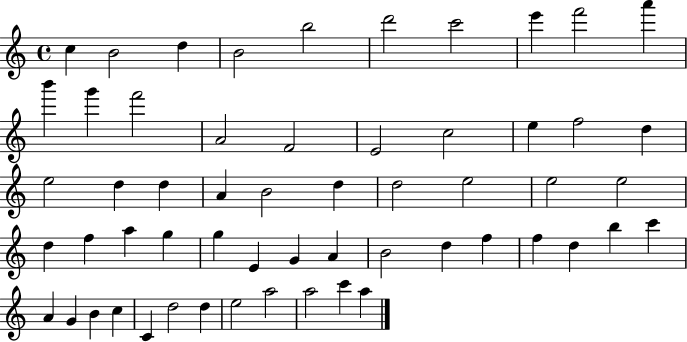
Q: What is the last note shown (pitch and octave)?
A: A5